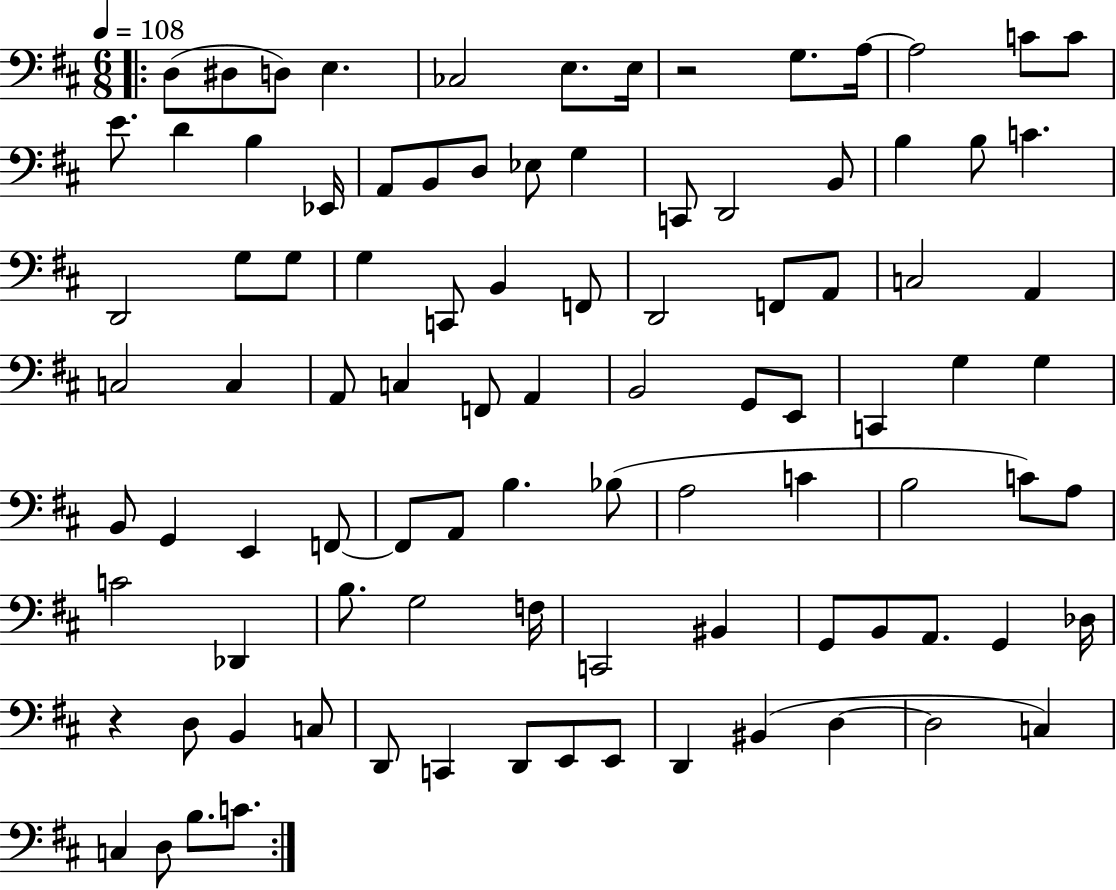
D3/e D#3/e D3/e E3/q. Cb3/h E3/e. E3/s R/h G3/e. A3/s A3/h C4/e C4/e E4/e. D4/q B3/q Eb2/s A2/e B2/e D3/e Eb3/e G3/q C2/e D2/h B2/e B3/q B3/e C4/q. D2/h G3/e G3/e G3/q C2/e B2/q F2/e D2/h F2/e A2/e C3/h A2/q C3/h C3/q A2/e C3/q F2/e A2/q B2/h G2/e E2/e C2/q G3/q G3/q B2/e G2/q E2/q F2/e F2/e A2/e B3/q. Bb3/e A3/h C4/q B3/h C4/e A3/e C4/h Db2/q B3/e. G3/h F3/s C2/h B#2/q G2/e B2/e A2/e. G2/q Db3/s R/q D3/e B2/q C3/e D2/e C2/q D2/e E2/e E2/e D2/q B#2/q D3/q D3/h C3/q C3/q D3/e B3/e. C4/e.